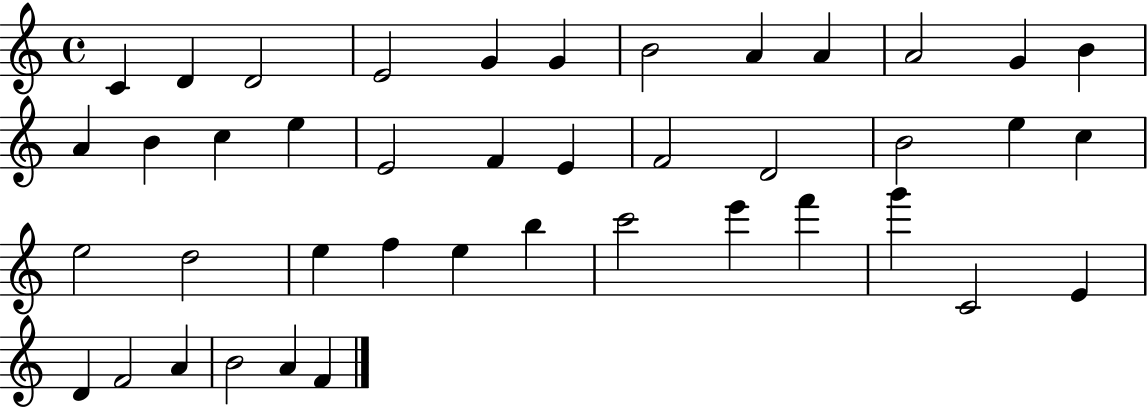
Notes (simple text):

C4/q D4/q D4/h E4/h G4/q G4/q B4/h A4/q A4/q A4/h G4/q B4/q A4/q B4/q C5/q E5/q E4/h F4/q E4/q F4/h D4/h B4/h E5/q C5/q E5/h D5/h E5/q F5/q E5/q B5/q C6/h E6/q F6/q G6/q C4/h E4/q D4/q F4/h A4/q B4/h A4/q F4/q